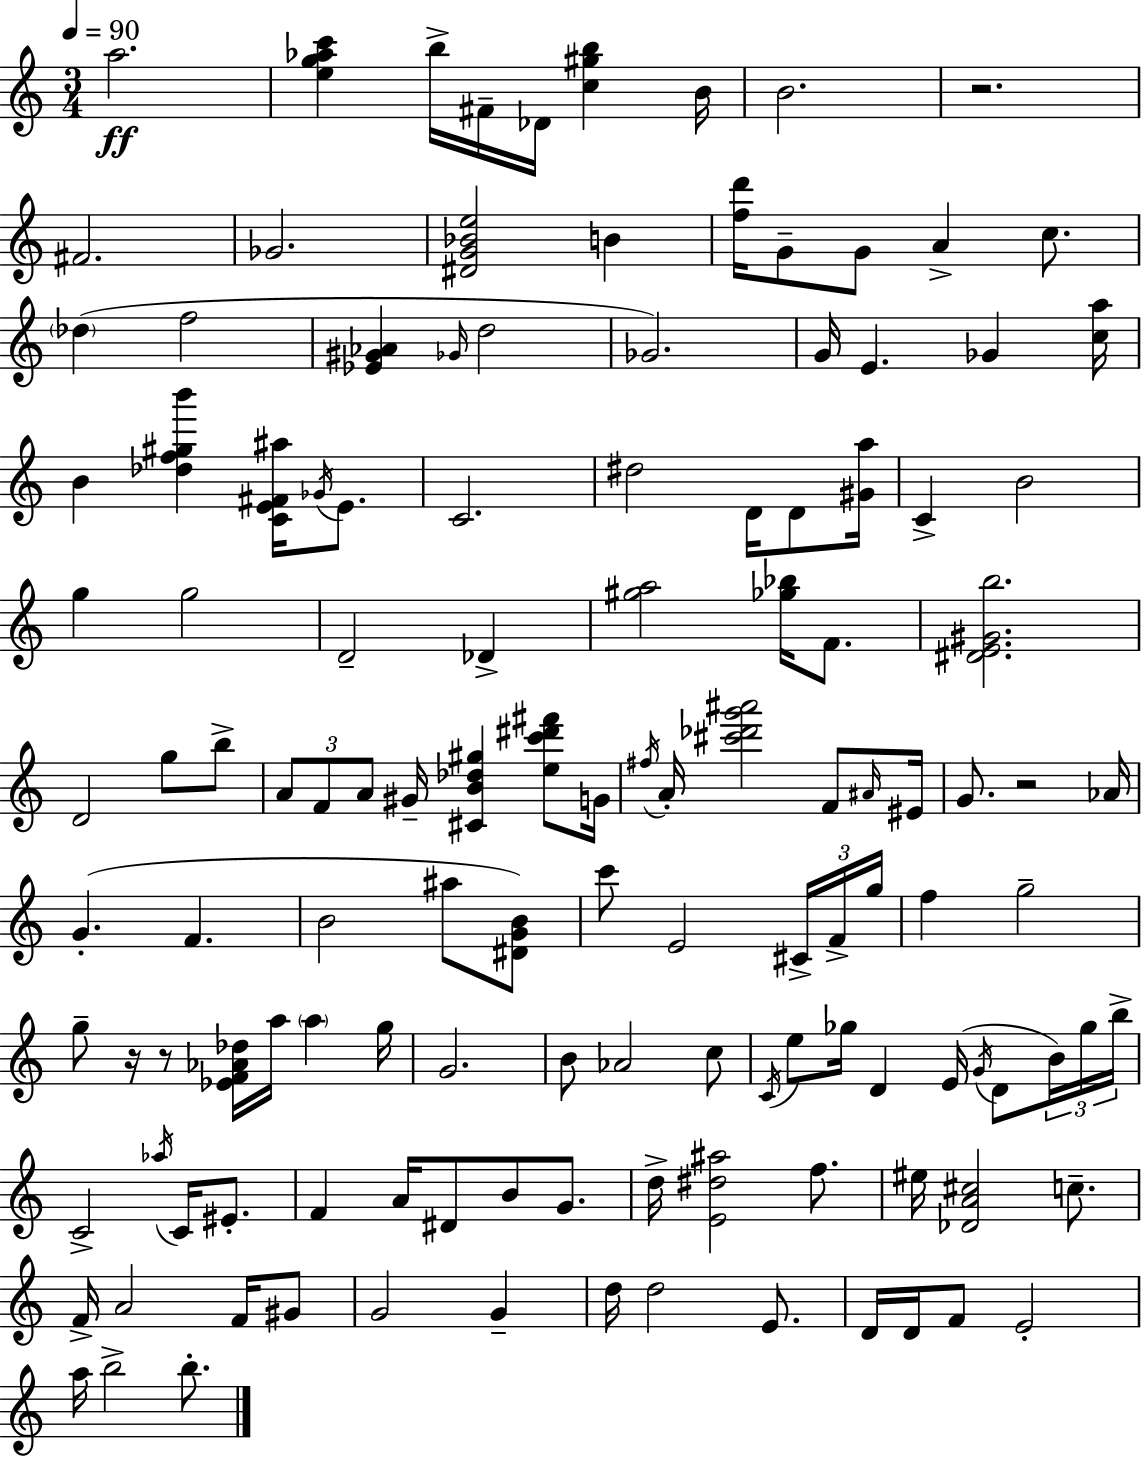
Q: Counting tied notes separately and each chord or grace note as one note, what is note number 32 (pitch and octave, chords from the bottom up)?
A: E4